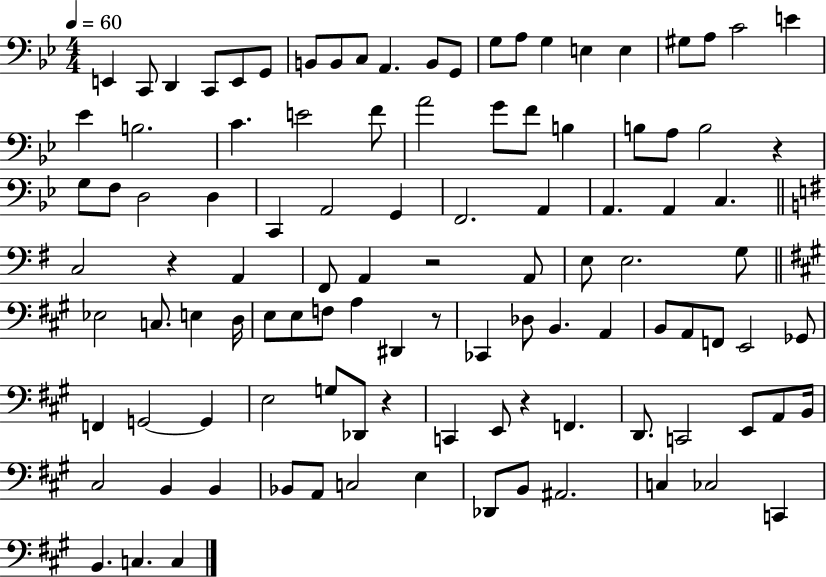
{
  \clef bass
  \numericTimeSignature
  \time 4/4
  \key bes \major
  \tempo 4 = 60
  e,4 c,8 d,4 c,8 e,8 g,8 | b,8 b,8 c8 a,4. b,8 g,8 | g8 a8 g4 e4 e4 | gis8 a8 c'2 e'4 | \break ees'4 b2. | c'4. e'2 f'8 | a'2 g'8 f'8 b4 | b8 a8 b2 r4 | \break g8 f8 d2 d4 | c,4 a,2 g,4 | f,2. a,4 | a,4. a,4 c4. | \break \bar "||" \break \key e \minor c2 r4 a,4 | fis,8 a,4 r2 a,8 | e8 e2. g8 | \bar "||" \break \key a \major ees2 c8. e4 d16 | e8 e8 f8 a4 dis,4 r8 | ces,4 des8 b,4. a,4 | b,8 a,8 f,8 e,2 ges,8 | \break f,4 g,2~ g,4 | e2 g8 des,8 r4 | c,4 e,8 r4 f,4. | d,8. c,2 e,8 a,8 b,16 | \break cis2 b,4 b,4 | bes,8 a,8 c2 e4 | des,8 b,8 ais,2. | c4 ces2 c,4 | \break b,4. c4. c4 | \bar "|."
}